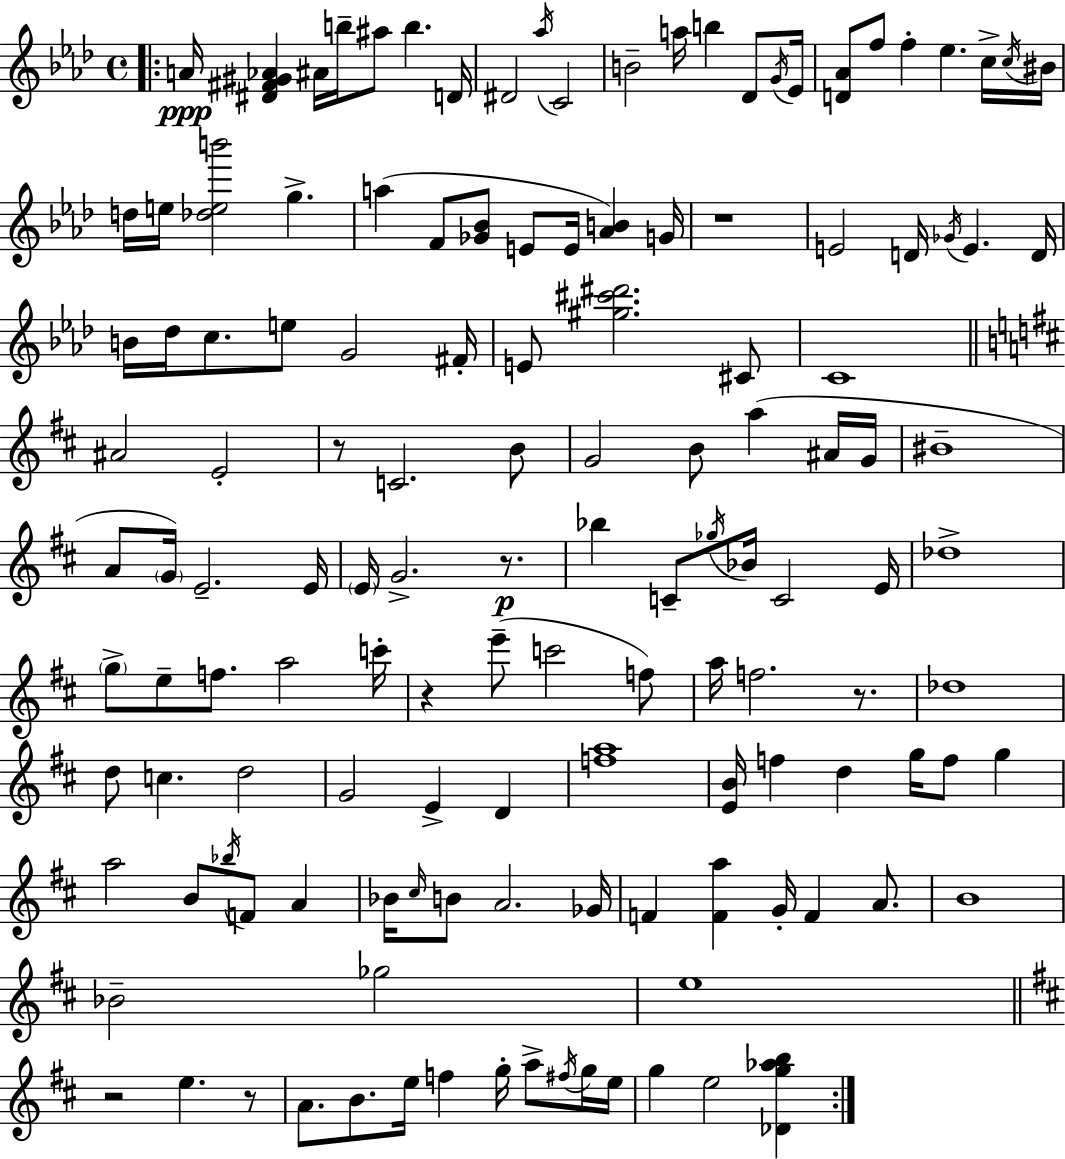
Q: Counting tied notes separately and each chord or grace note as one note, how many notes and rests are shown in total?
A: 135